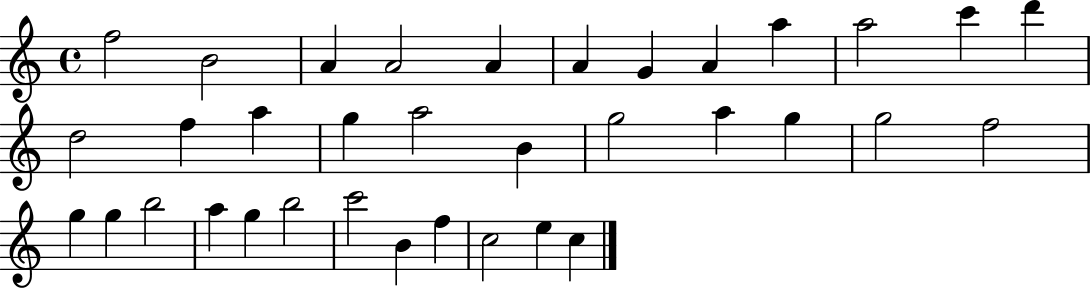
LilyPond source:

{
  \clef treble
  \time 4/4
  \defaultTimeSignature
  \key c \major
  f''2 b'2 | a'4 a'2 a'4 | a'4 g'4 a'4 a''4 | a''2 c'''4 d'''4 | \break d''2 f''4 a''4 | g''4 a''2 b'4 | g''2 a''4 g''4 | g''2 f''2 | \break g''4 g''4 b''2 | a''4 g''4 b''2 | c'''2 b'4 f''4 | c''2 e''4 c''4 | \break \bar "|."
}